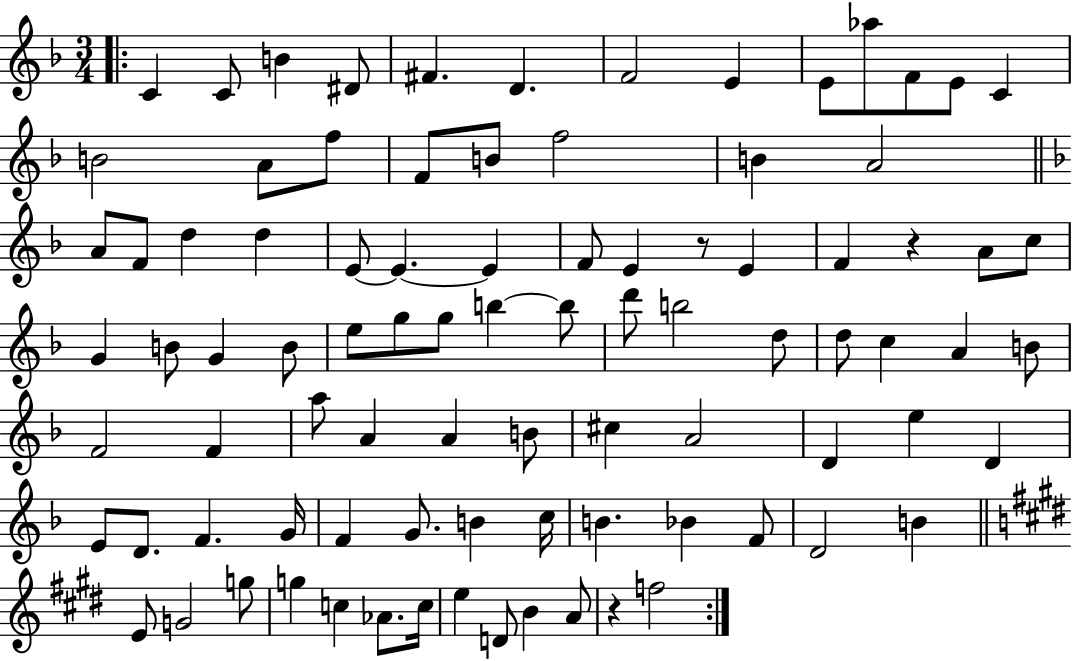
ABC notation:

X:1
T:
M:3/4
L:1/8
K:F
|: C2 C =B2 ^D | ^F3 D3 | F4 E2 | E _a F E C2 |
=B4 A f | F =B f4 | =B2 A4 ||
K:Dm
A F d2 d2 | E- E3- E2 | F E2 z E2 | F2 z2 A c |
G2 =B G2 =B | e g g =b2- =b | d' =b4 d | d c2 A2 =B |
F4 F2 | a A2 A2 =B | ^c2 A4 | D2 e2 D2 |
E D3/2 F3 G/2 | F2 G3/2 =B2 c/2 | =B3 _B2 F | D4 =B2 ||
K:E
E =G4 =g | =g2 =c2 _A3/2 =c/2 | e2 =D B2 A | z2 =f4 :|